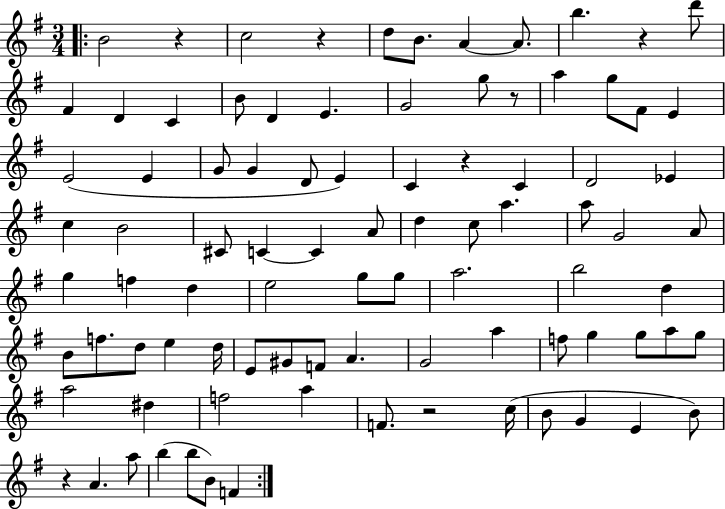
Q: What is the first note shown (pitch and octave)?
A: B4